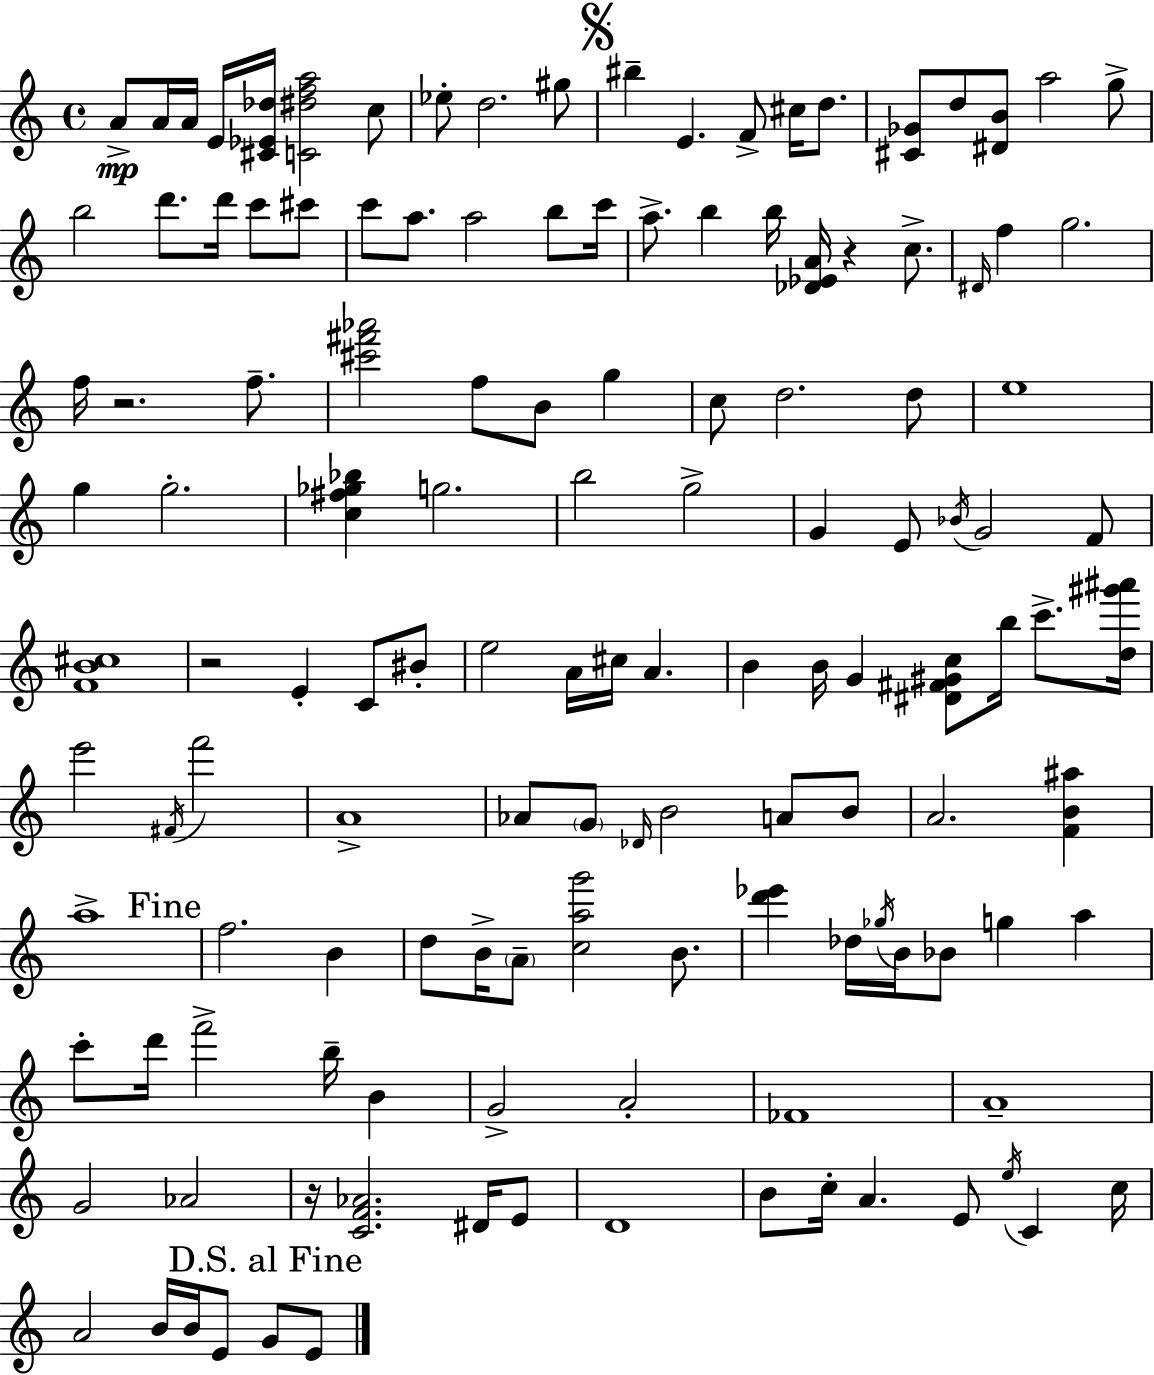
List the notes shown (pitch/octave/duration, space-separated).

A4/e A4/s A4/s E4/s [C#4,Eb4,Db5]/s [C4,D#5,F5,A5]/h C5/e Eb5/e D5/h. G#5/e B#5/q E4/q. F4/e C#5/s D5/e. [C#4,Gb4]/e D5/e [D#4,B4]/e A5/h G5/e B5/h D6/e. D6/s C6/e C#6/e C6/e A5/e. A5/h B5/e C6/s A5/e. B5/q B5/s [Db4,Eb4,A4]/s R/q C5/e. {D#4/s} F5/q G5/h. F5/s R/h. F5/e. [C#6,F#6,Ab6]/h F5/e B4/e G5/q C5/e D5/h. D5/e E5/w G5/q G5/h. [C5,F#5,Gb5,Bb5]/q G5/h. B5/h G5/h G4/q E4/e {Bb4/s} G4/h F4/e [F4,B4,C#5]/w R/h E4/q C4/e B#4/e E5/h A4/s C#5/s A4/q. B4/q B4/s G4/q [D#4,F#4,G#4,C5]/e B5/s C6/e. [D5,G#6,A#6]/s E6/h {F#4/s} F6/h A4/w Ab4/e G4/e {Db4/s} B4/h A4/e B4/e A4/h. [F4,B4,A#5]/q A5/w F5/h. B4/q D5/e B4/s A4/e [C5,A5,G6]/h B4/e. [D6,Eb6]/q Db5/s {Gb5/s} B4/s Bb4/e G5/q A5/q C6/e D6/s F6/h B5/s B4/q G4/h A4/h Fb4/w A4/w G4/h Ab4/h R/s [C4,F4,Ab4]/h. D#4/s E4/e D4/w B4/e C5/s A4/q. E4/e {E5/s} C4/q C5/s A4/h B4/s B4/s E4/e G4/e E4/e